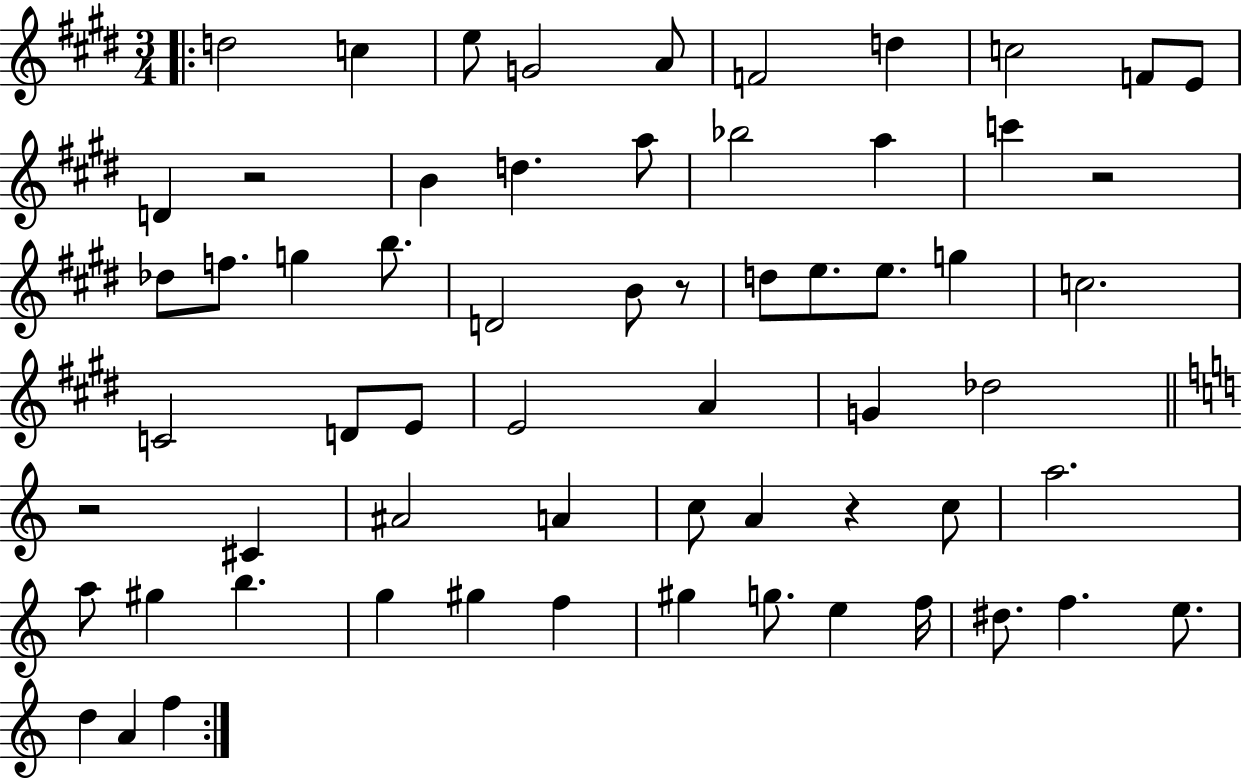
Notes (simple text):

D5/h C5/q E5/e G4/h A4/e F4/h D5/q C5/h F4/e E4/e D4/q R/h B4/q D5/q. A5/e Bb5/h A5/q C6/q R/h Db5/e F5/e. G5/q B5/e. D4/h B4/e R/e D5/e E5/e. E5/e. G5/q C5/h. C4/h D4/e E4/e E4/h A4/q G4/q Db5/h R/h C#4/q A#4/h A4/q C5/e A4/q R/q C5/e A5/h. A5/e G#5/q B5/q. G5/q G#5/q F5/q G#5/q G5/e. E5/q F5/s D#5/e. F5/q. E5/e. D5/q A4/q F5/q